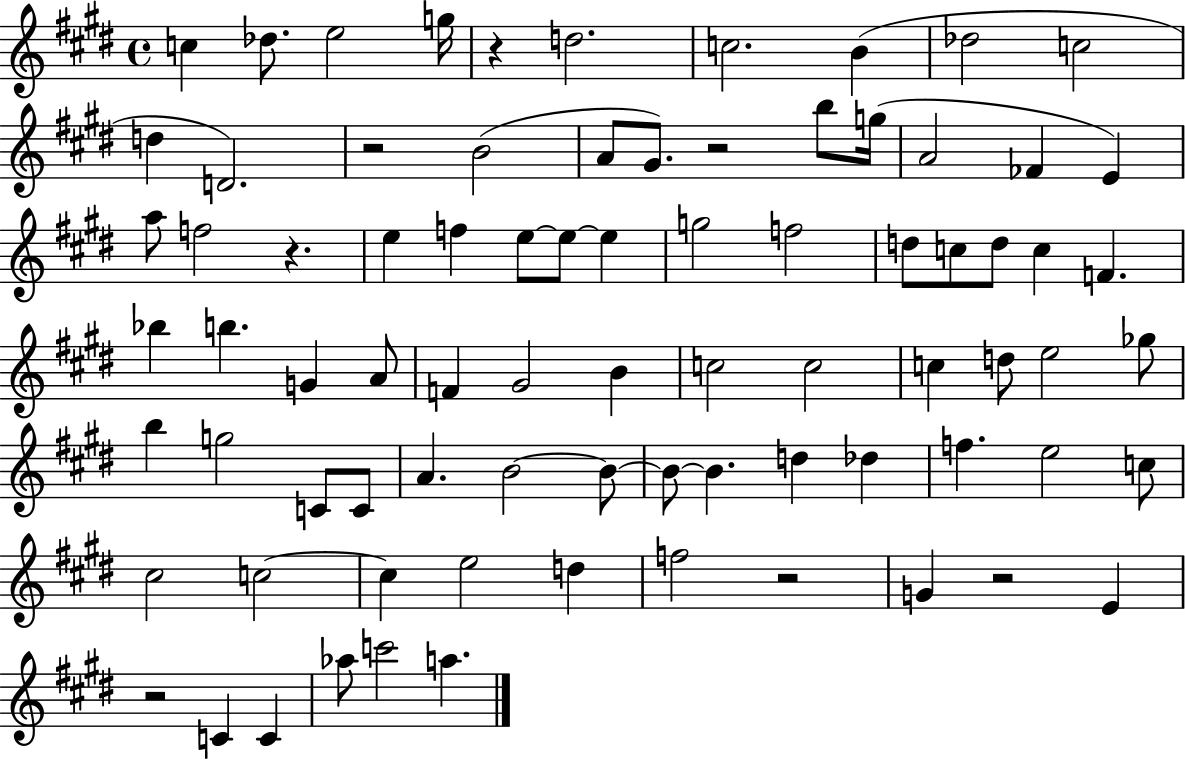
X:1
T:
M:C
L:1/8
K:E
=c2 _d3/2 e4 =g/2 | z2 =d6 | =c6 (B2 | _d4 =c4 |
=d2 =D6) | z4 (B4 | A G3/2) z4 b (=g/2 | A4 _F2 E2) |
a =f4 z3 | e2 =f2 e- e- e2 | =g4 =f4 | =d =c =d =c2 =F3 |
_b2 =b3 =G2 A | =F2 G4 B2 | =c4 =c4 | =c2 =d e4 _g |
b2 =g4 =C =C | A3 B4- B- | B- B3 =d2 _d2 | =f3 e4 =c |
c4 =c4- | =c2 e4 =d2 | =f4 z4 | =G2 z4 E2 |
z4 =C2 =C2 | _a =c'4 =a3 |]